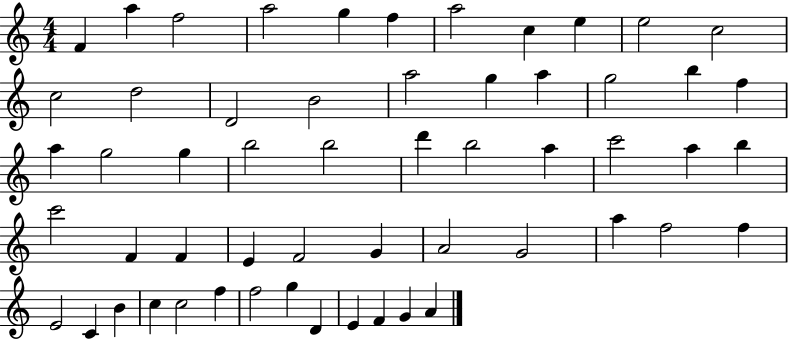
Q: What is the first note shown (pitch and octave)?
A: F4